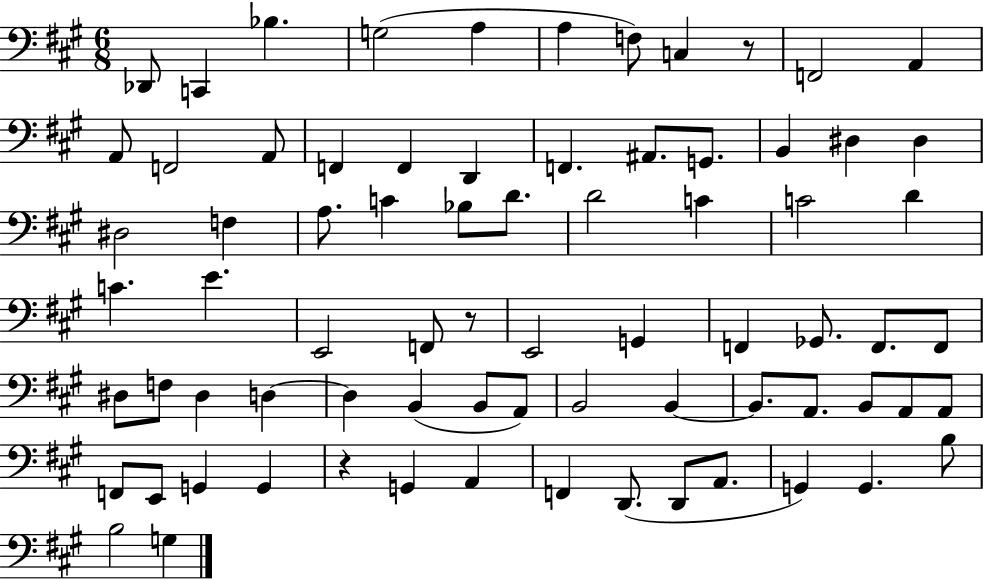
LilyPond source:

{
  \clef bass
  \numericTimeSignature
  \time 6/8
  \key a \major
  des,8 c,4 bes4. | g2( a4 | a4 f8) c4 r8 | f,2 a,4 | \break a,8 f,2 a,8 | f,4 f,4 d,4 | f,4. ais,8. g,8. | b,4 dis4 dis4 | \break dis2 f4 | a8. c'4 bes8 d'8. | d'2 c'4 | c'2 d'4 | \break c'4. e'4. | e,2 f,8 r8 | e,2 g,4 | f,4 ges,8. f,8. f,8 | \break dis8 f8 dis4 d4~ | d4 b,4( b,8 a,8) | b,2 b,4~ | b,8. a,8. b,8 a,8 a,8 | \break f,8 e,8 g,4 g,4 | r4 g,4 a,4 | f,4 d,8.( d,8 a,8. | g,4) g,4. b8 | \break b2 g4 | \bar "|."
}